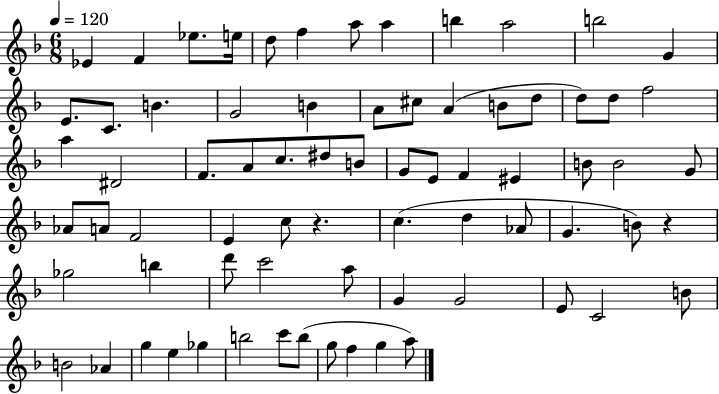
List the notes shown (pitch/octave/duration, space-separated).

Eb4/q F4/q Eb5/e. E5/s D5/e F5/q A5/e A5/q B5/q A5/h B5/h G4/q E4/e. C4/e. B4/q. G4/h B4/q A4/e C#5/e A4/q B4/e D5/e D5/e D5/e F5/h A5/q D#4/h F4/e. A4/e C5/e. D#5/e B4/e G4/e E4/e F4/q E#4/q B4/e B4/h G4/e Ab4/e A4/e F4/h E4/q C5/e R/q. C5/q. D5/q Ab4/e G4/q. B4/e R/q Gb5/h B5/q D6/e C6/h A5/e G4/q G4/h E4/e C4/h B4/e B4/h Ab4/q G5/q E5/q Gb5/q B5/h C6/e B5/e G5/e F5/q G5/q A5/e